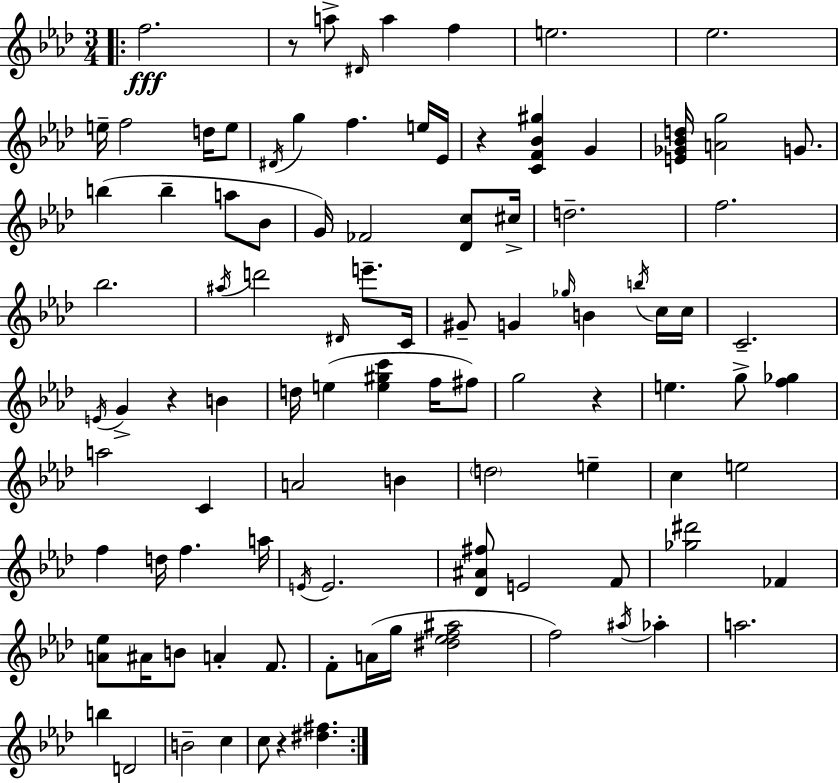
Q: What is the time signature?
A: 3/4